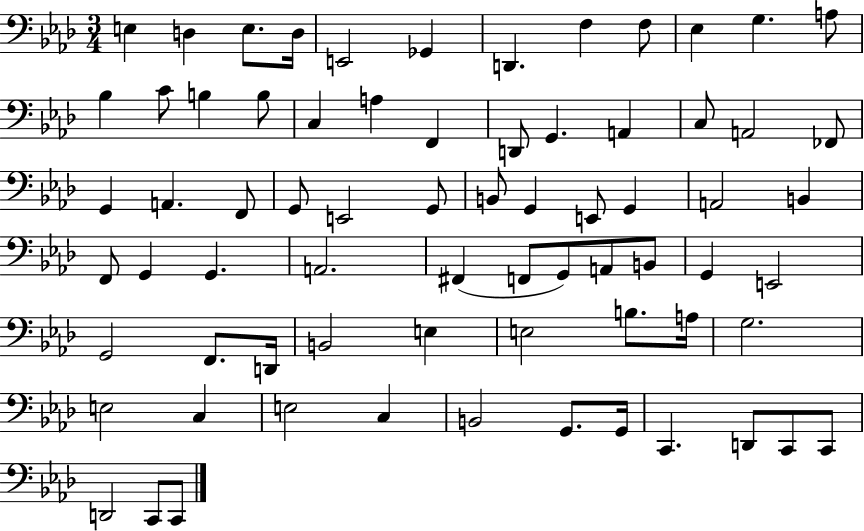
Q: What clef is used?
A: bass